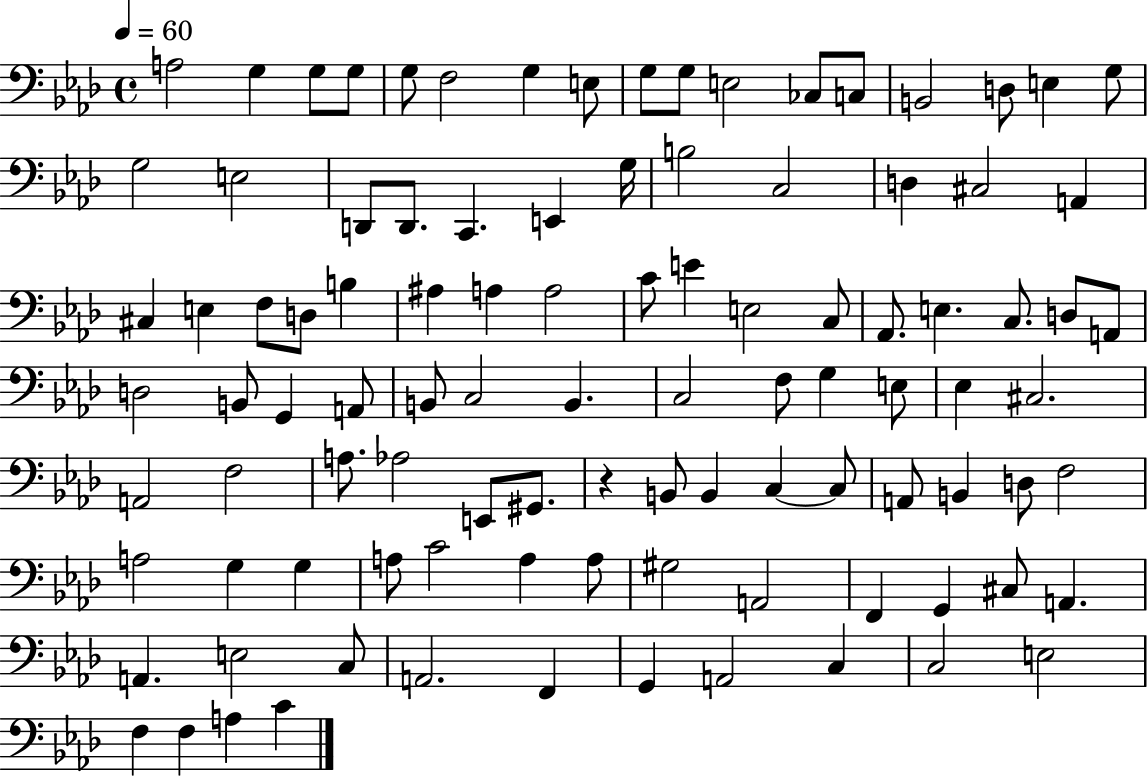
X:1
T:
M:C
L:1/8
Q:1/4=60
K:Ab clef=bass
=A,4 G,2 G, G, | G, F,4 G,2 =E, | G, G, =E,4 _C, =C, | =B,,4 =D, =E,2 G, |
G,4 =E,4 | =D,, =D,,3/2 C,,3 =E,,2 G,/2 | =B,4 C,4 | =D,2 ^C,4 =A,,2 |
^C,2 =E,2 F, =D, =B,2 | ^A,2 =A,2 =A,4 | C =E2 =E,4 C, | A,,3/2 =E,3 C,3/2 =D, =A,, |
=D,4 =B,, G,,2 =A,, | =B,, C,4 =B,,3 | C,4 F, G,2 =E, | E,2 ^C,6 |
=A,,4 F,4 | =A,3/2 _A,4 =E,, ^G,,3/2 | z2 =B,, =B,,2 C,2- C, | =A,, =B,,2 =D, F,4 |
=A,4 G,2 G,2 | =A, C4 =A,2 =A, | ^G,4 =A,,4 | F,,2 G,,2 ^C, =A,,3 |
=A,,3 =E,4 C, | =A,,6 F,,2 | G,,2 =A,,4 C,2 | C,4 =E,4 |
F,2 F,2 =A,2 C2 |]